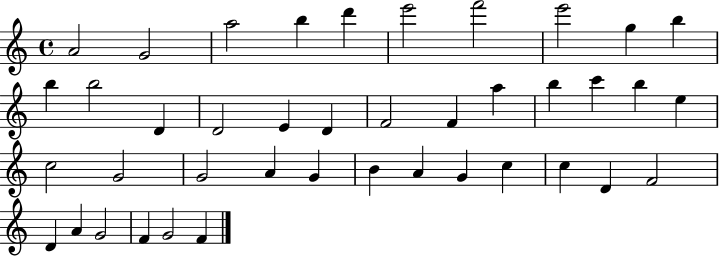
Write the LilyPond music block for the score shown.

{
  \clef treble
  \time 4/4
  \defaultTimeSignature
  \key c \major
  a'2 g'2 | a''2 b''4 d'''4 | e'''2 f'''2 | e'''2 g''4 b''4 | \break b''4 b''2 d'4 | d'2 e'4 d'4 | f'2 f'4 a''4 | b''4 c'''4 b''4 e''4 | \break c''2 g'2 | g'2 a'4 g'4 | b'4 a'4 g'4 c''4 | c''4 d'4 f'2 | \break d'4 a'4 g'2 | f'4 g'2 f'4 | \bar "|."
}